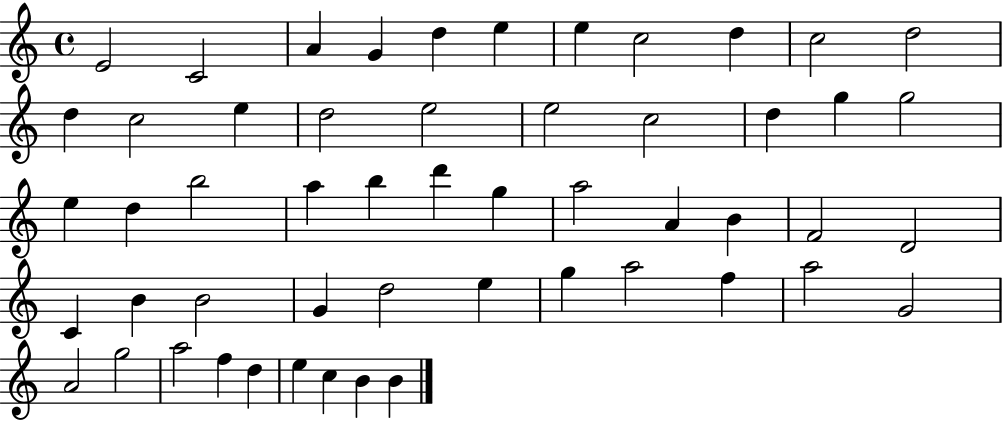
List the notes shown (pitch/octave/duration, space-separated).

E4/h C4/h A4/q G4/q D5/q E5/q E5/q C5/h D5/q C5/h D5/h D5/q C5/h E5/q D5/h E5/h E5/h C5/h D5/q G5/q G5/h E5/q D5/q B5/h A5/q B5/q D6/q G5/q A5/h A4/q B4/q F4/h D4/h C4/q B4/q B4/h G4/q D5/h E5/q G5/q A5/h F5/q A5/h G4/h A4/h G5/h A5/h F5/q D5/q E5/q C5/q B4/q B4/q